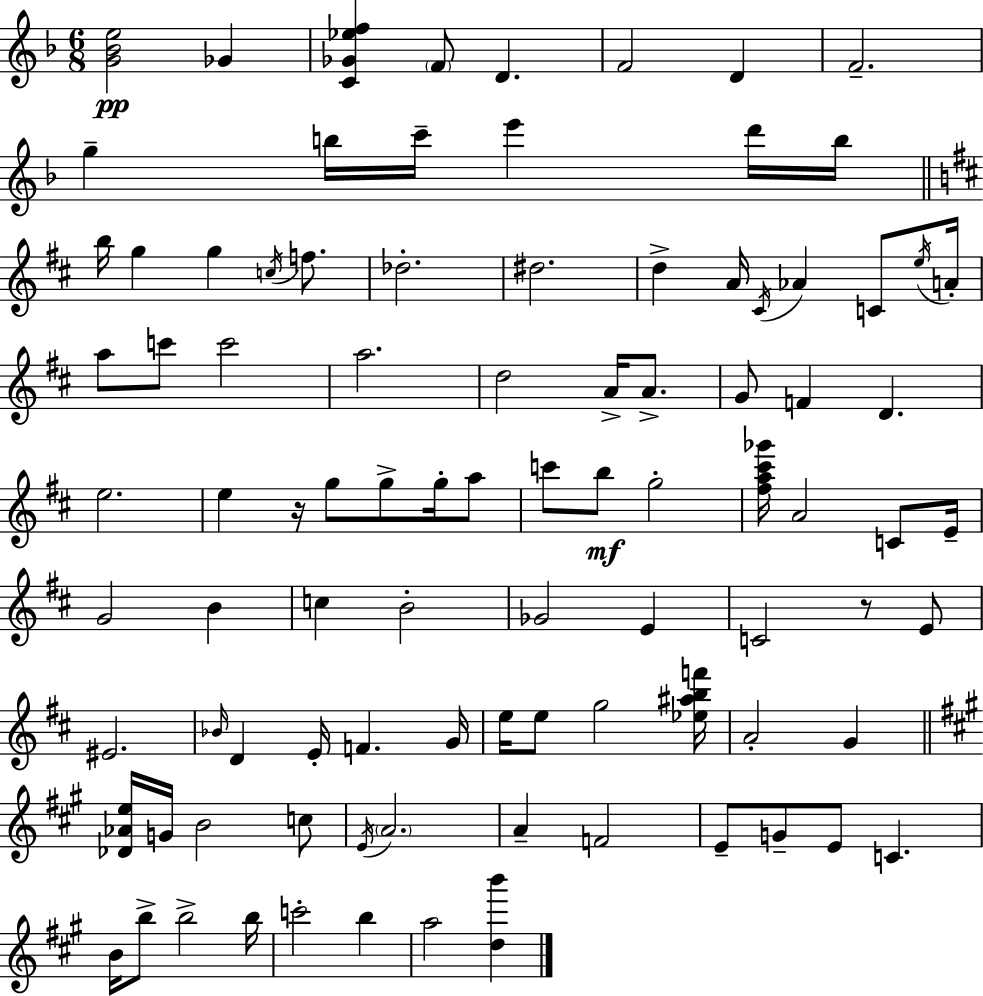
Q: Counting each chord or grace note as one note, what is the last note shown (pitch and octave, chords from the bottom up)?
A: [D5,B6]